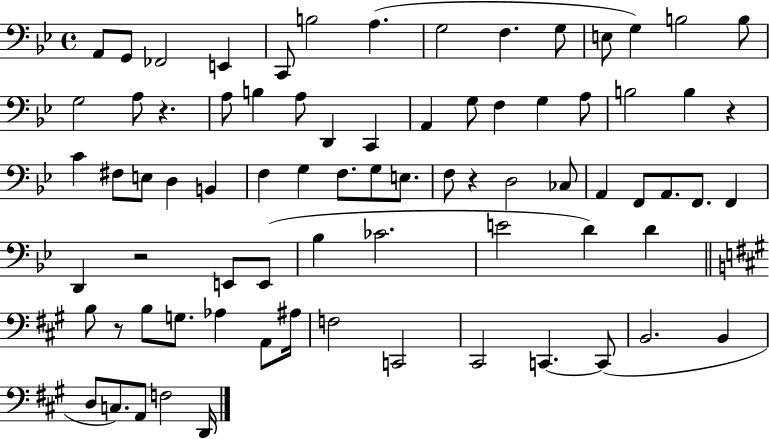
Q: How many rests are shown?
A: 5